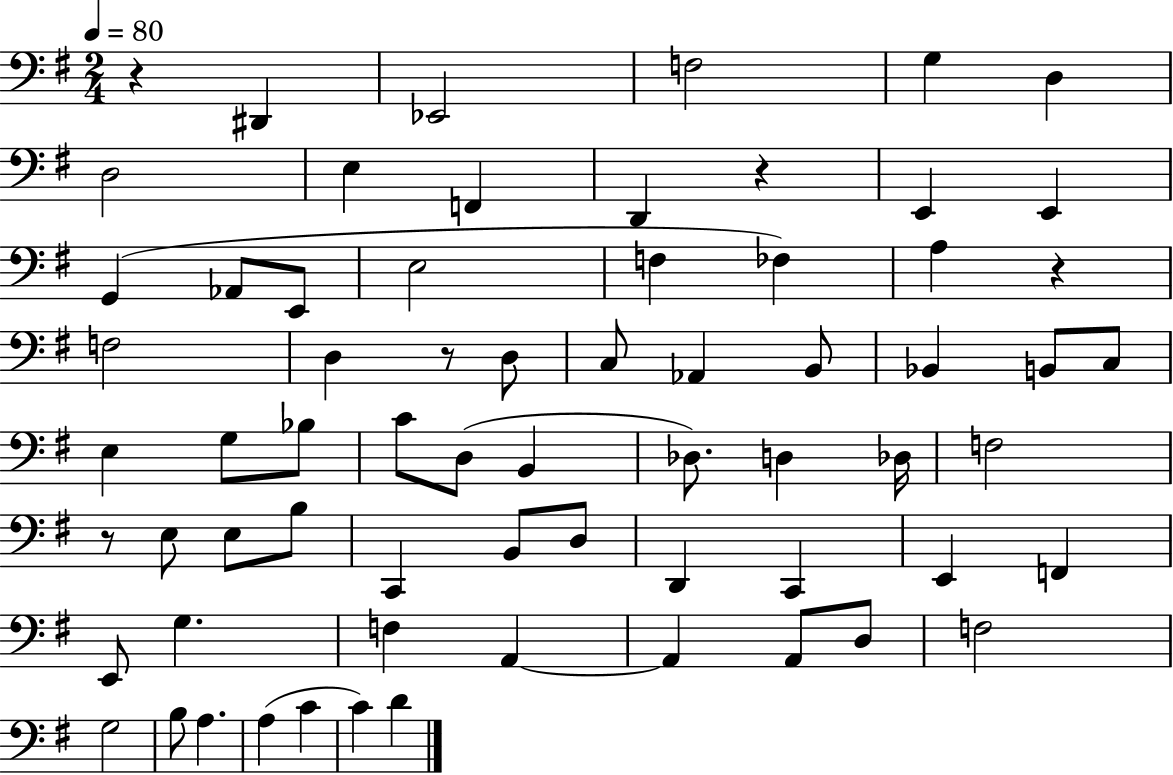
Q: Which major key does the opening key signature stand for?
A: G major